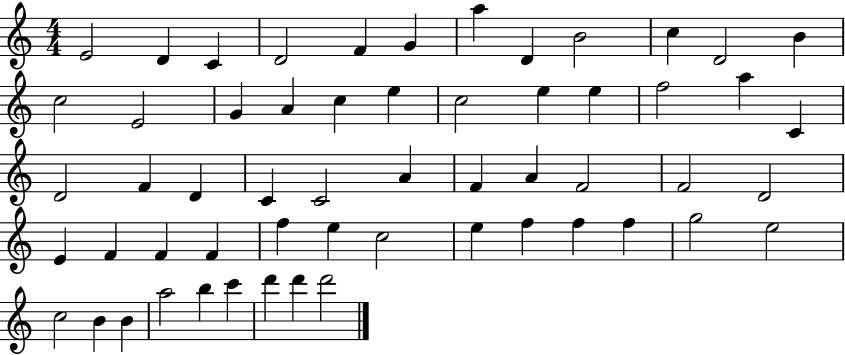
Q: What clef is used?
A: treble